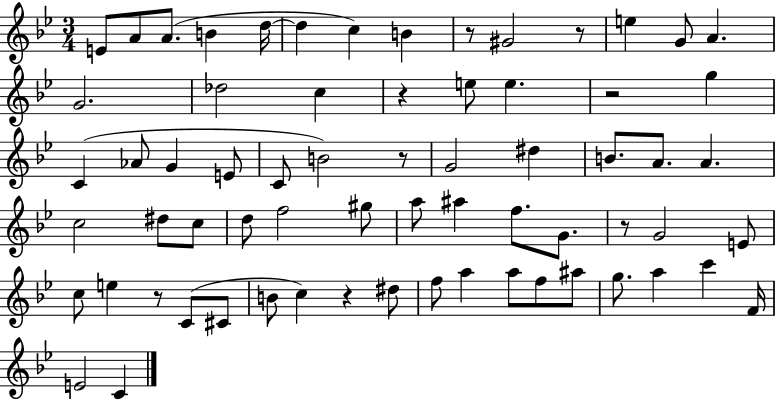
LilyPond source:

{
  \clef treble
  \numericTimeSignature
  \time 3/4
  \key bes \major
  e'8 a'8 a'8.( b'4 d''16~ | d''4 c''4) b'4 | r8 gis'2 r8 | e''4 g'8 a'4. | \break g'2. | des''2 c''4 | r4 e''8 e''4. | r2 g''4 | \break c'4( aes'8 g'4 e'8 | c'8 b'2) r8 | g'2 dis''4 | b'8. a'8. a'4. | \break c''2 dis''8 c''8 | d''8 f''2 gis''8 | a''8 ais''4 f''8. g'8. | r8 g'2 e'8 | \break c''8 e''4 r8 c'8( cis'8 | b'8 c''4) r4 dis''8 | f''8 a''4 a''8 f''8 ais''8 | g''8. a''4 c'''4 f'16 | \break e'2 c'4 | \bar "|."
}